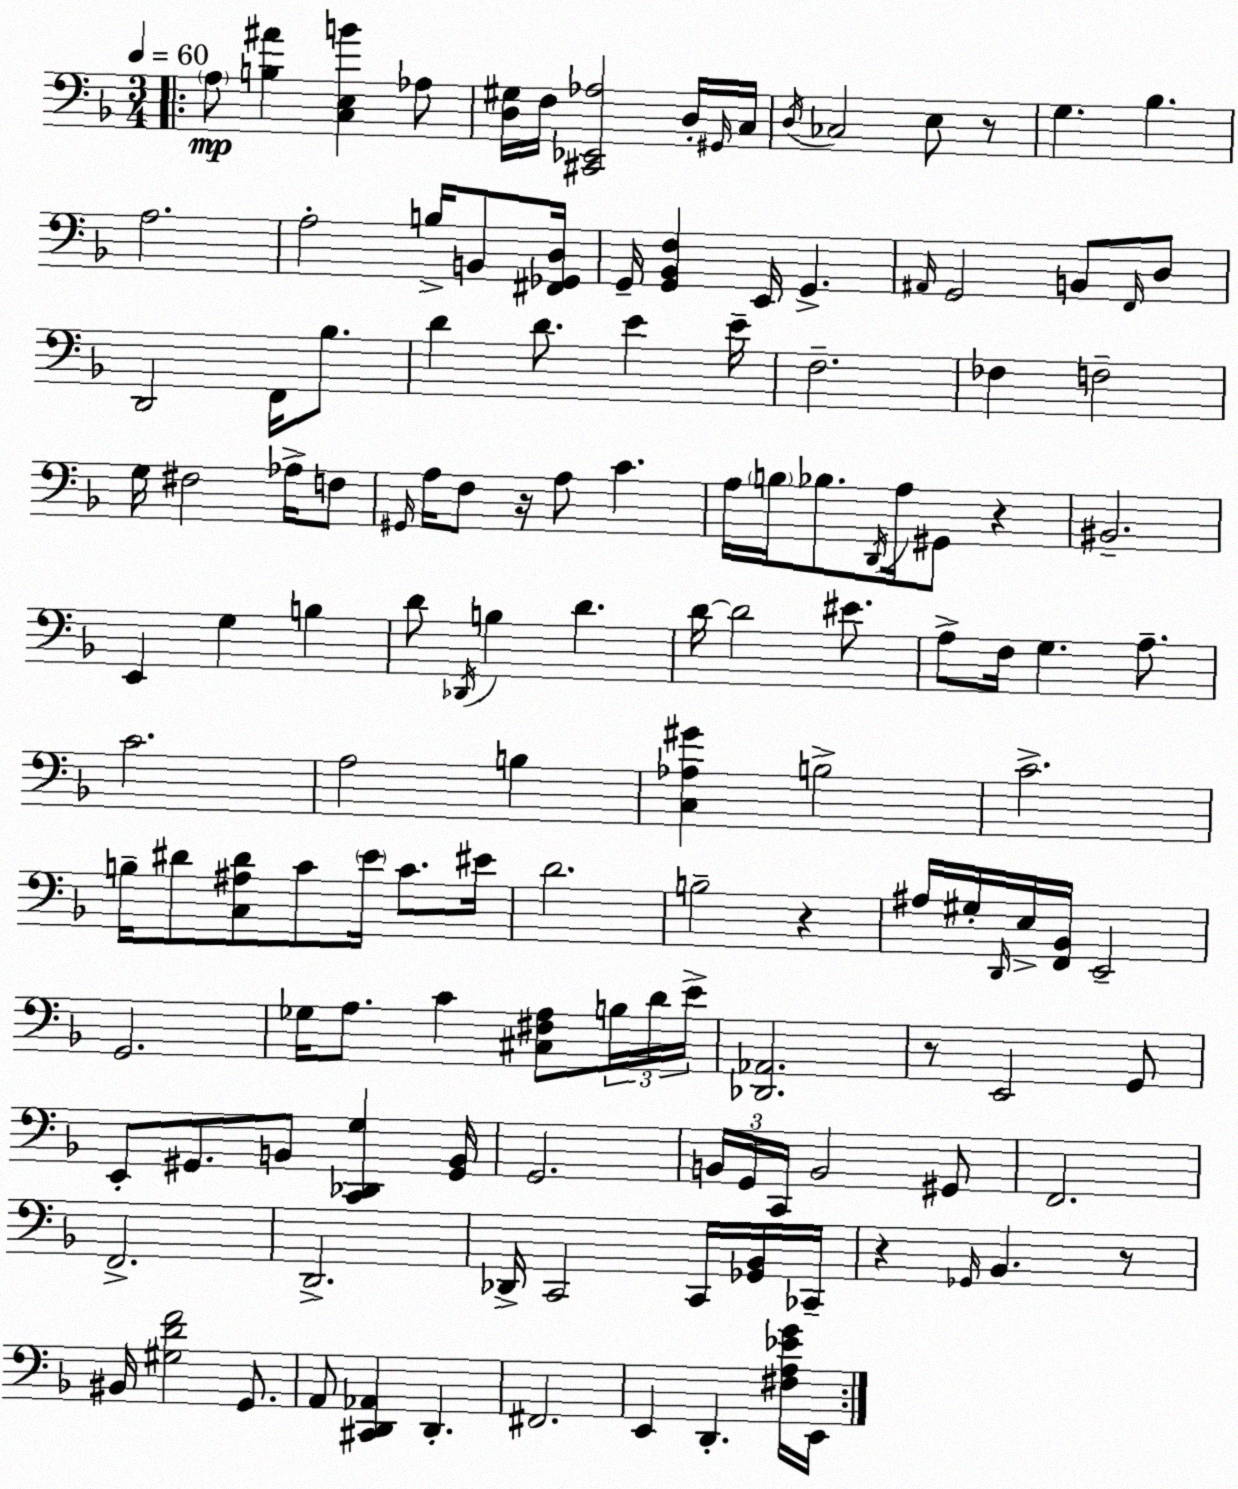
X:1
T:
M:3/4
L:1/8
Q:1/4=60
K:Dm clef=bass
|: !mp!A, [=B,^A]2 [C,E,=B]2 _A, | [D,^G,]/2 F,/2 [^C,,_E,,_A,]4 .D,/2 {^G,,/2} =C,/2 | {/D,/2} _C,4 E, z | G,3 B,3 |
A,6 | .A,4 !accent!=B,/2 =B,, [^F,,_G,,D,]/2 | !tenuto!G,,/2 [G,,B,,F,]2 E,,/2 !accent!G,,3 | {^A,,/2} G,,4 =B,, {F,,/2} D, |
D,,4 F,,/2 B,3/2 | D2 D3/2 E2 !tenuto!E/2 | !tenuto!F,6 | _F,2 !tenuto!=F,4 |
G,/2 ^F,4 !accent!_A,/2 =F, | {^G,,/2} A,/2 F, z/2 A, C3 | A,/2 =B,/2 _B,3/2 {/D,,/2} A,/2 ^G,, z2 | !tenuto!^B,,6 |
E,,2 G,2 =B,2 | D {/_D,,/2} =B,2 =D3 | D/2- D4 ^E3/2 | !accent!A, F,/2 G,3 !tenuto!A,3/2 |
C6 | A,4 =B,2 | [C,_A,^G]2 !accent!=B,4 | !accent!C6 |
!tenuto!=B,/2 ^D [C,^A,^D] C E/2 C3/2 ^E/2 | D6 | !tenuto!=B,4 z2 | ^A,/2 .^G,/2 {D,,/2} !accent!E,/2 [F,,B,,]/2 !tenuto!E,,4 |
G,,6 | _G,/2 A,3/2 C2 [^C,^F,A,] (3=B,/2 D/2 !accent!E/2 | [_D,,_A,,]6 | z E,,4 G,, |
.E,, ^G,,3/2 =B,, [C,,_D,,=G,]2 [^G,,=B,,]/2 | G,,6 | (3=B,,/2 G,,/2 C,,/2 =B,,4 ^G,, | F,,6 |
!accent!F,,6 | !accent!D,,6 | !accent!_D,,/2 C,,4 C,,/2 [_G,,B,,]/2 !tenuto!_C,,/2 | z2 {_G,,/2} B,,3 z |
^B,,/2 [^G,DF]4 =G,,3/2 | A,, [^C,,D,,_A,,]2 .D,,3 | ^F,,6 | E,,2 .D,,3 [^F,A,_EG]/2 =E,,/2 :|